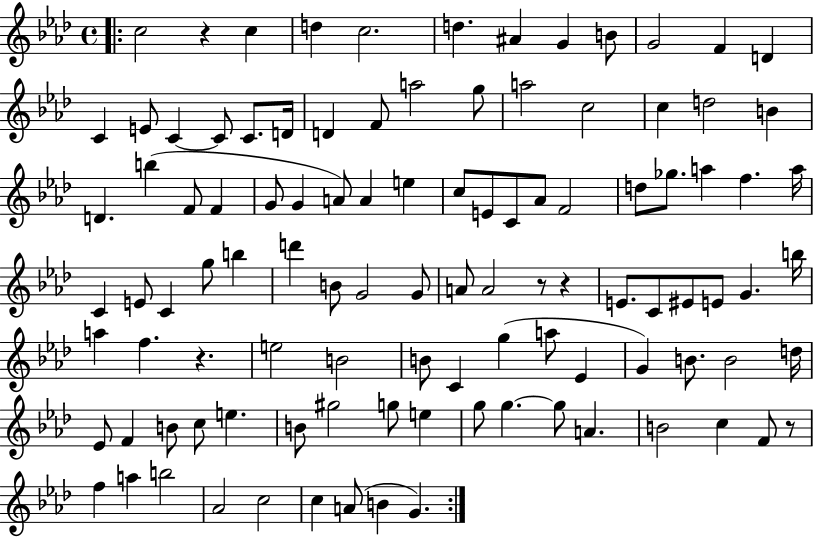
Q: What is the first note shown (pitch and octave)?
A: C5